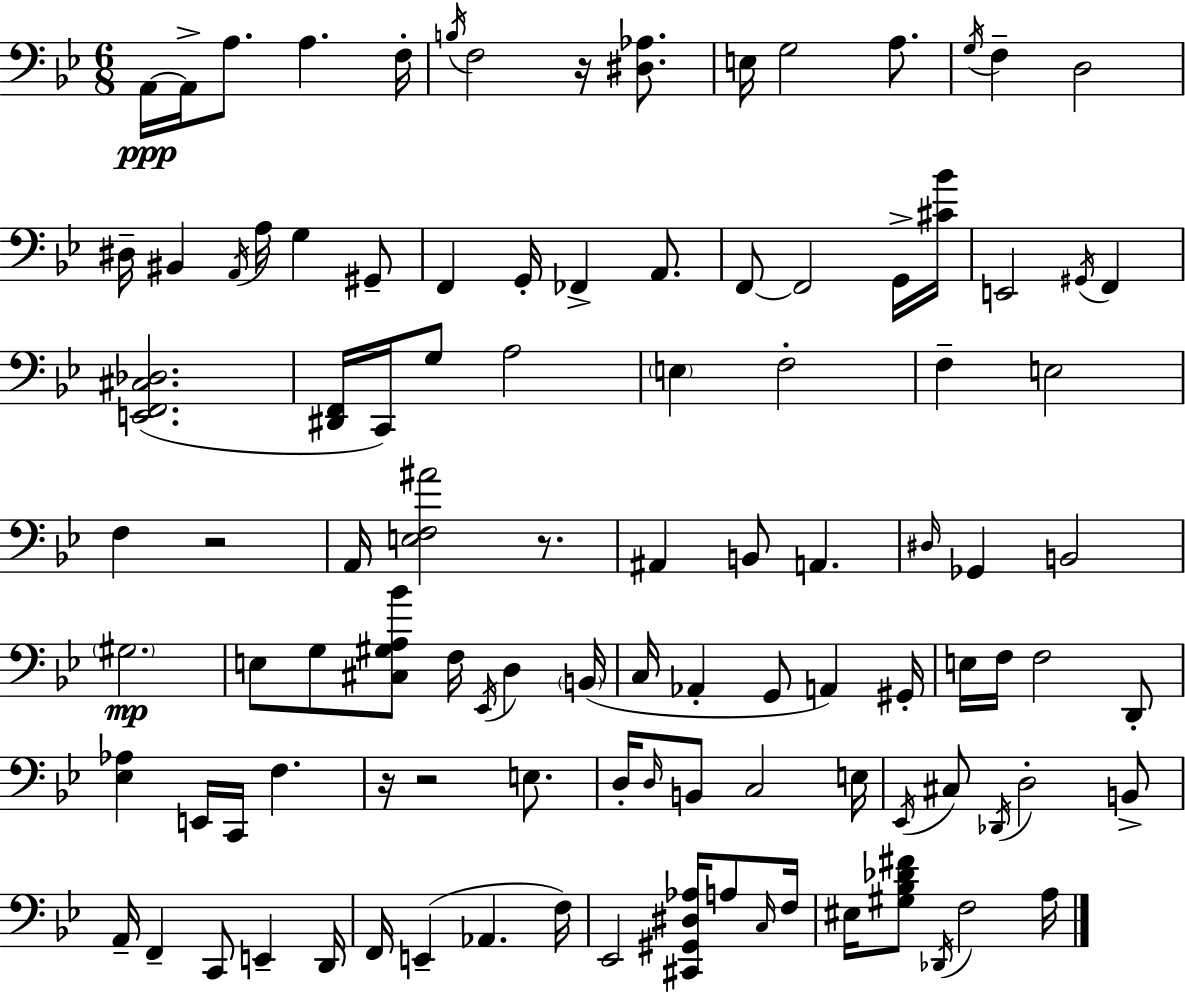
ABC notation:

X:1
T:
M:6/8
L:1/8
K:Gm clef=bass
!ppp!A,,/2- !accent!A,,/2 A,3/2 A,3 .F,/2 | {/=B,/2} F,4 z/2 [^D,_A,]3/2 | =E,/2 G,4 A,3/2 | {/G,/2} !tenuto!F,2 D,4 |
!tenuto!^D,/2 ^B,,2 {/A,,/2} A,/2 G,2 !tenuto!^G,, | F,,2 .G,,/2 !accent!_F,,2 A,,3/2 | F,,- F,,4 !accent!G,,/2 [^CB]/2 | =E,,4 {/^G,,/2} F,,2 |
([=E,,F,,^C,_D,]6 | [^D,,F,,]/2 C,,/2) G, A,4 | =E,2 .F,4 | !tenuto!F,2 =E,4 |
F,2 z4 | A,,/2 [=E,F,^A]4 z3/2 | ^A,,2 =B,, =A,,3 | {^D,/2} _G,,2 =B,,4 |
!mp!^G,6 | =E, G, [^C,^G,A,B] F,/2 {/_E,,/2} D,2 (=B,,/2 | C,/2 ._A,,2 G,, =A,,2) .^G,,/2 | =E,/2 F,/2 F,4 .D,, |
[E,_A,]2 =E,,/2 C,,/2 F,3 | z/2 z4 =E,3/2 | .D,/2 {D,/2} =B,, C,4 =E,/2 | {/E,,/2} ^C, {/_D,,/2} .=D,4 !accent!=B,, |
!tenuto!A,,/2 !tenuto!F,,2 C,, !tenuto!=E,,2 D,,/2 | F,,/2 (!tenuto!=E,,2 _A,,3 F,/2) | E,,4 [^C,,^G,,^D,_A,]/2 =A, {=C,/2} F,/2 | ^E,/2 [^G,B,_D^F] {/_D,,/2} =F,4 A,/2 |]